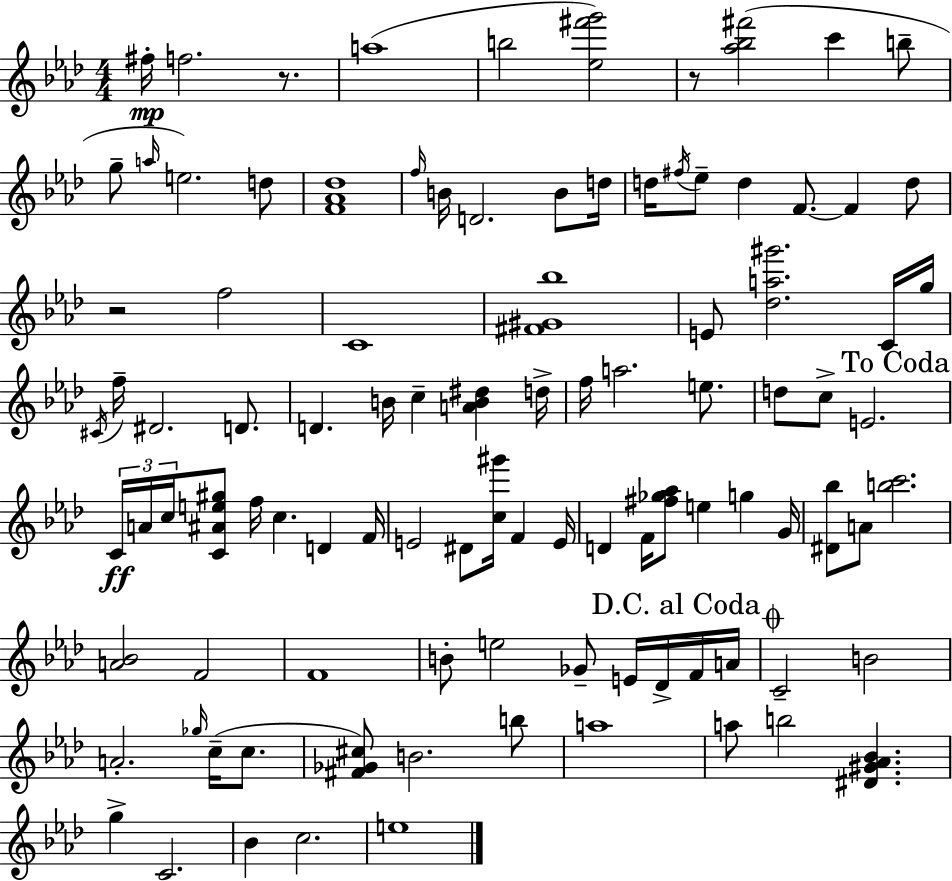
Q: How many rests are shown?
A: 3